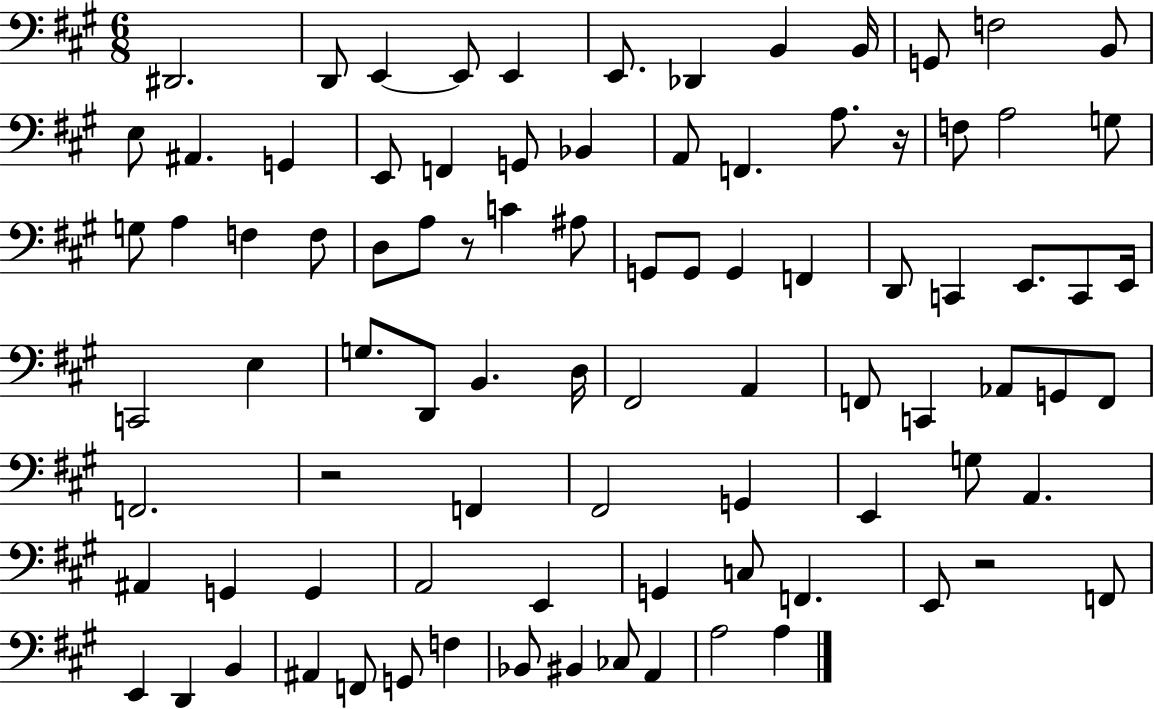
D#2/h. D2/e E2/q E2/e E2/q E2/e. Db2/q B2/q B2/s G2/e F3/h B2/e E3/e A#2/q. G2/q E2/e F2/q G2/e Bb2/q A2/e F2/q. A3/e. R/s F3/e A3/h G3/e G3/e A3/q F3/q F3/e D3/e A3/e R/e C4/q A#3/e G2/e G2/e G2/q F2/q D2/e C2/q E2/e. C2/e E2/s C2/h E3/q G3/e. D2/e B2/q. D3/s F#2/h A2/q F2/e C2/q Ab2/e G2/e F2/e F2/h. R/h F2/q F#2/h G2/q E2/q G3/e A2/q. A#2/q G2/q G2/q A2/h E2/q G2/q C3/e F2/q. E2/e R/h F2/e E2/q D2/q B2/q A#2/q F2/e G2/e F3/q Bb2/e B#2/q Cb3/e A2/q A3/h A3/q